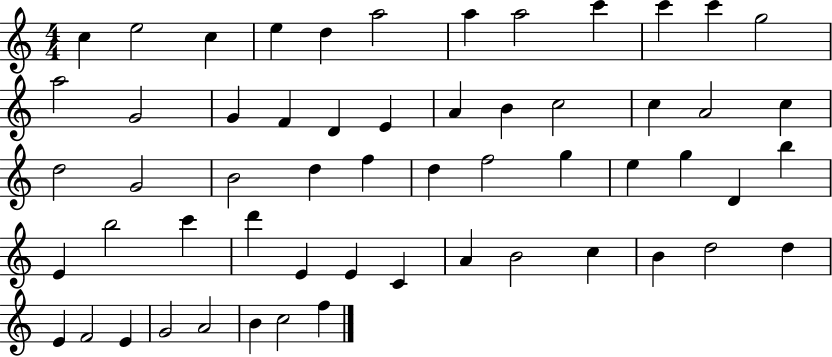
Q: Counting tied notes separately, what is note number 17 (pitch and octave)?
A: D4